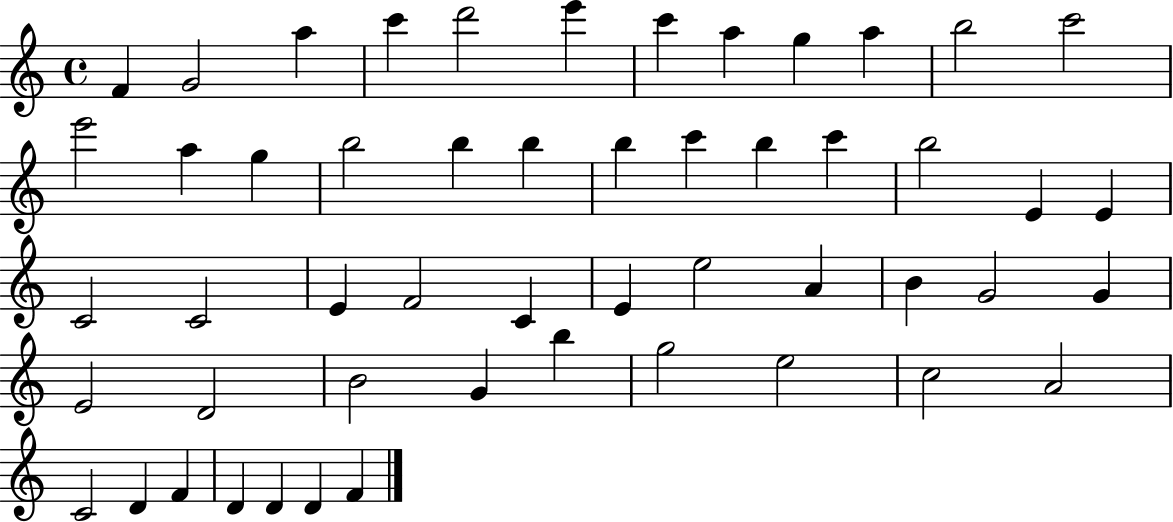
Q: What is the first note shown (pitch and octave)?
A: F4